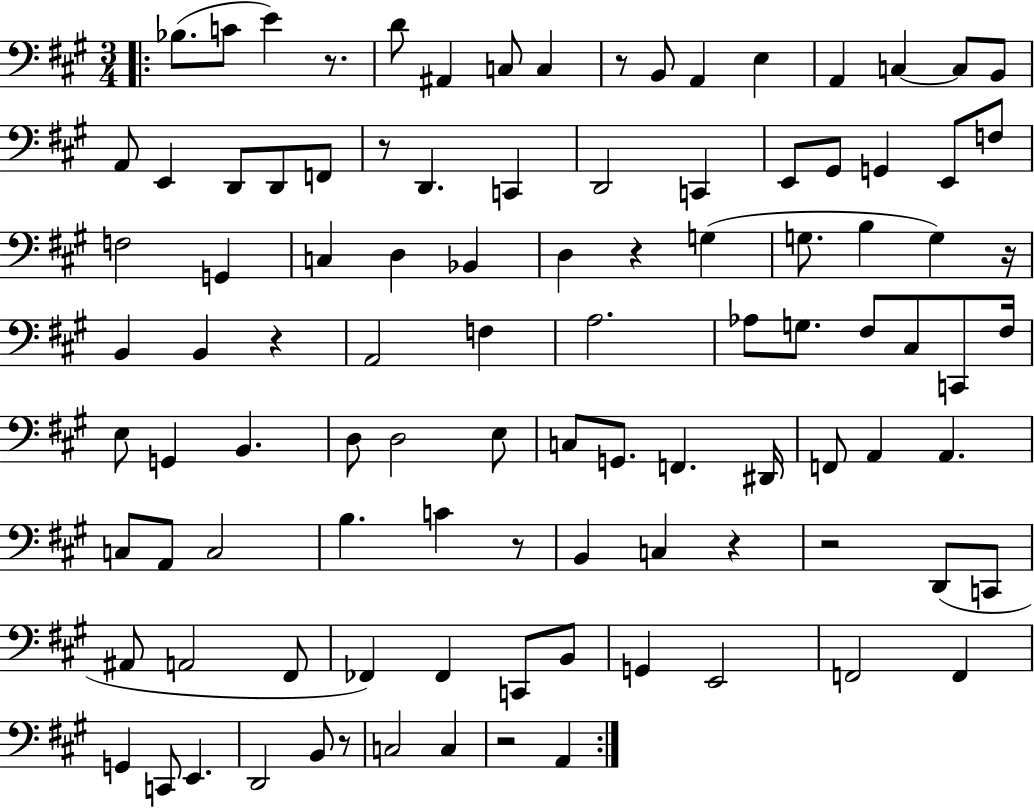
X:1
T:
M:3/4
L:1/8
K:A clef=bass
|: (_B,3/2 =C E2) z3/2 | D ^A,,2 =C, =C,2 | z B,, A,,2 E,2 | A,,2 =C,2- =C, B,, |
A,, E,,2 D,, D,, =F,, | z D,,3 =C,,2 | D,,4 =C,,2 | E,, G,, =G,,2 E,, =F, |
=F,4 =G,,2 | =C,2 D,2 _B,,2 | D,2 z2 (=G,2 | =G,3/2 B,2 =G,2) z/2 |
B,,2 B,,2 z2 | A,,4 =F,2 | A,6 | _A, =G,3/2 F, C, =C,, F,/2 |
E, =G,,2 B,,3 | D, D,4 E, | =C, =G,,3/2 =F,,3 ^D,,/2 | =F,, A,,2 A,,3 |
=C, A,, =C,4 | B,3 =C2 z | B,,2 =C,2 z2 | z4 (D,, =C,, |
^A,, =A,,4 F,, | _F,,2) _F,,2 =C,, B,, | =G,,2 E,,4 | =F,,4 =F,,2 |
=G,,2 =C,, E,,3 | D,,4 B,, z | =C,4 =C,2 | z4 A,,2 :|